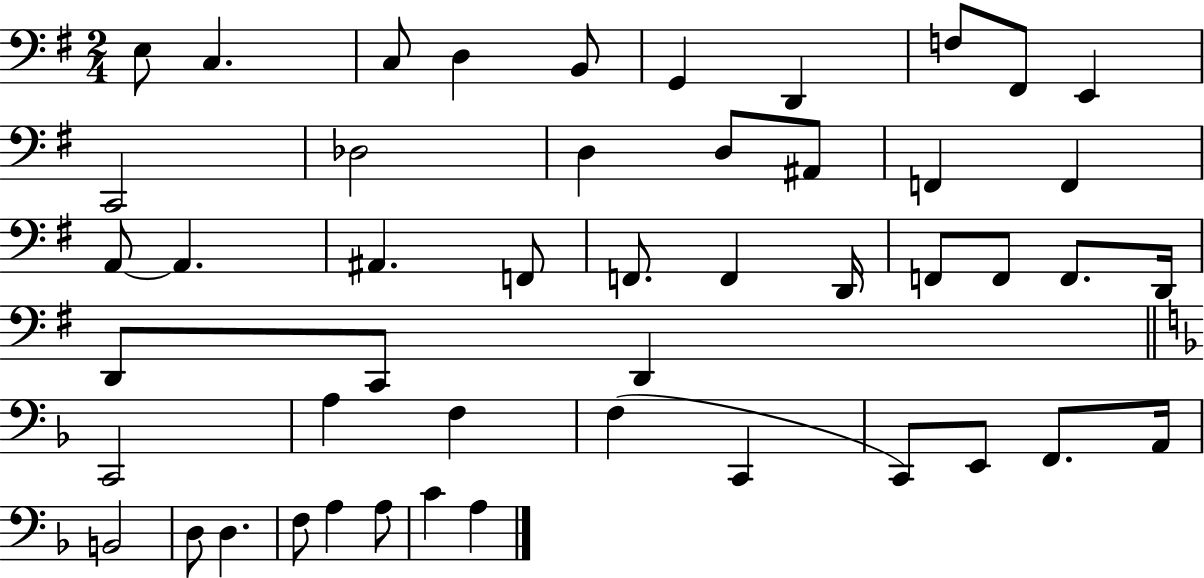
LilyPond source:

{
  \clef bass
  \numericTimeSignature
  \time 2/4
  \key g \major
  e8 c4. | c8 d4 b,8 | g,4 d,4 | f8 fis,8 e,4 | \break c,2 | des2 | d4 d8 ais,8 | f,4 f,4 | \break a,8~ a,4. | ais,4. f,8 | f,8. f,4 d,16 | f,8 f,8 f,8. d,16 | \break d,8 c,8 d,4 | \bar "||" \break \key f \major c,2 | a4 f4 | f4( c,4 | c,8) e,8 f,8. a,16 | \break b,2 | d8 d4. | f8 a4 a8 | c'4 a4 | \break \bar "|."
}